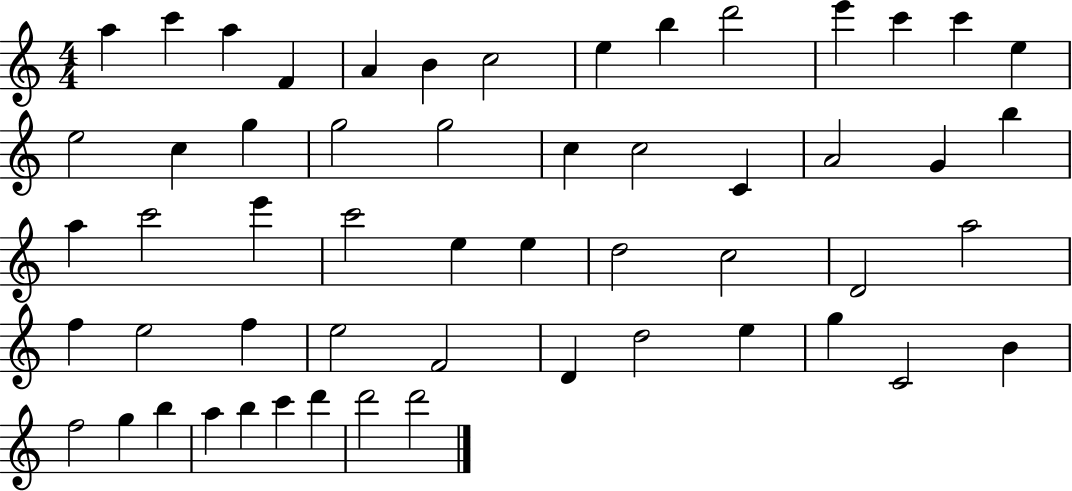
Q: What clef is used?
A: treble